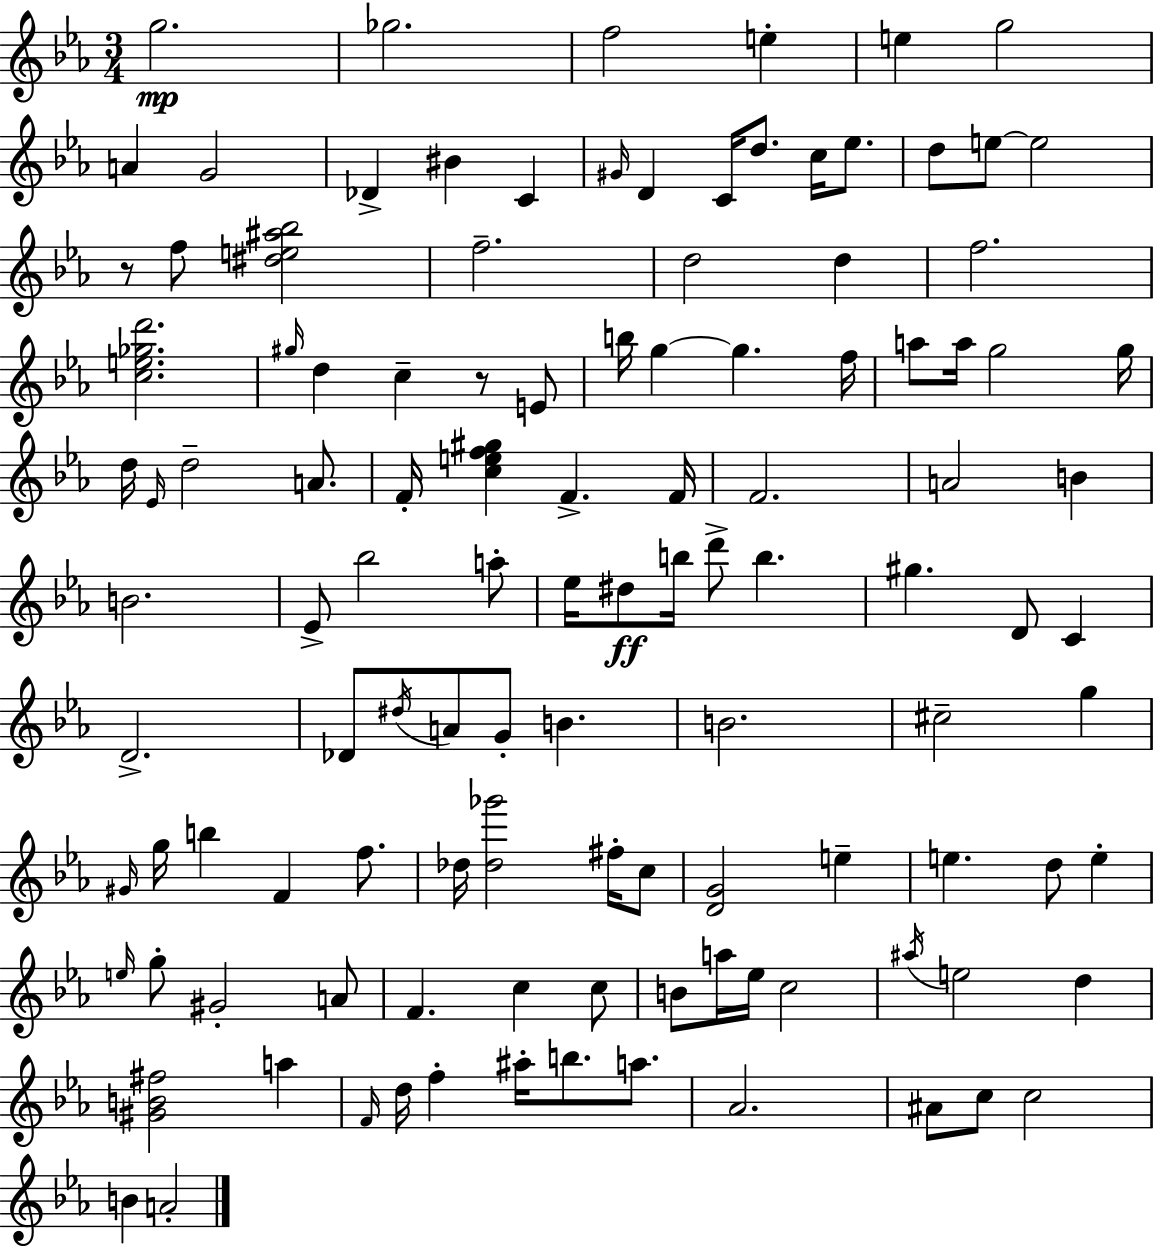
G5/h. Gb5/h. F5/h E5/q E5/q G5/h A4/q G4/h Db4/q B#4/q C4/q {G#4/s} D4/q C4/s D5/e. C5/s Eb5/e. D5/e E5/e E5/h R/e F5/e [D#5,E5,A#5,Bb5]/h F5/h. D5/h D5/q F5/h. [C5,E5,Gb5,D6]/h. {G#5/s} D5/q C5/q R/e E4/e B5/s G5/q G5/q. F5/s A5/e A5/s G5/h G5/s D5/s {Eb4/s} D5/h A4/e. F4/s [C5,E5,F5,G#5]/q F4/q. F4/s F4/h. A4/h B4/q B4/h. Eb4/e Bb5/h A5/e Eb5/s D#5/e B5/s D6/e B5/q. G#5/q. D4/e C4/q D4/h. Db4/e {D#5/s} A4/e G4/e B4/q. B4/h. C#5/h G5/q {G#4/s} G5/s B5/q F4/q F5/e. Db5/s [Db5,Gb6]/h F#5/s C5/e [D4,G4]/h E5/q E5/q. D5/e E5/q {E5/s} G5/e G#4/h A4/e F4/q. C5/q C5/e B4/e A5/s Eb5/s C5/h {A#5/s} E5/h D5/q [G#4,B4,F#5]/h A5/q {F4/s} D5/s F5/q A#5/s B5/e. A5/e. Ab4/h. A#4/e C5/e C5/h B4/q A4/h